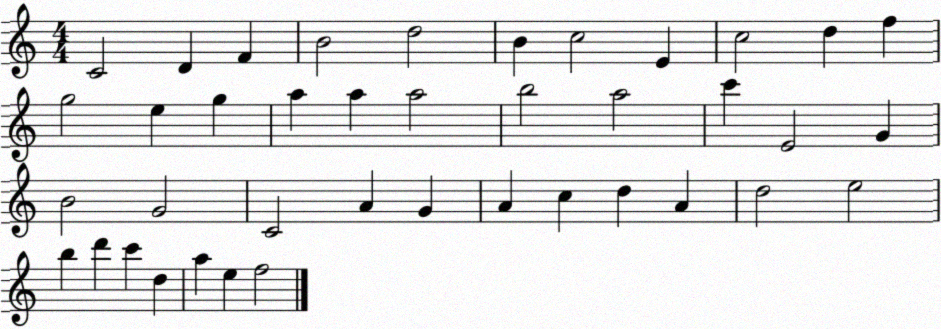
X:1
T:
M:4/4
L:1/8
K:C
C4 D2 F2 | B4 d4 | B2 c4 E2 | c4 d2 f2 |
g4 e2 g2 | a2 a2 a4 | b4 a4 | c'2 E4 G2 |
B4 G4 | C4 A2 G2 | A2 c2 d2 A2 | d4 e4 |
b2 d'2 c'2 d2 | a2 e2 f4 |]